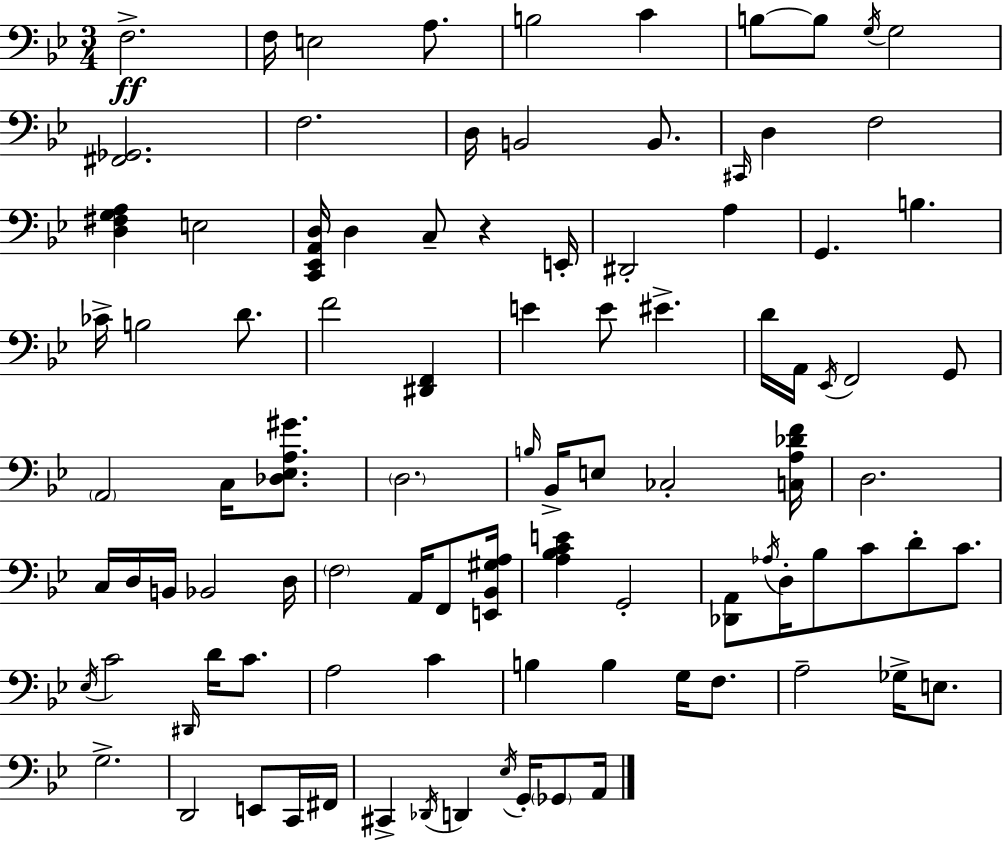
F3/h. F3/s E3/h A3/e. B3/h C4/q B3/e B3/e {G3/s} G3/h [F#2,Gb2]/h. F3/h. D3/s B2/h B2/e. {C#2/s} D3/q F3/h [D3,F#3,G3,A3]/q E3/h [C2,Eb2,A2,D3]/s D3/q C3/e R/q E2/s D#2/h A3/q G2/q. B3/q. Cb4/s B3/h D4/e. F4/h [D#2,F2]/q E4/q E4/e E#4/q. D4/s A2/s {Eb2/s} F2/h G2/e A2/h C3/s [Db3,Eb3,A3,G#4]/e. D3/h. {B3/s} Bb2/s E3/e Cb3/h [C3,A3,Db4,F4]/s D3/h. C3/s D3/s B2/s Bb2/h D3/s F3/h A2/s F2/e [E2,Bb2,G#3,A3]/s [A3,Bb3,C4,E4]/q G2/h [Db2,A2]/e {Ab3/s} D3/s Bb3/e C4/e D4/e C4/e. {Eb3/s} C4/h {D#2/s} D4/s C4/e. A3/h C4/q B3/q B3/q G3/s F3/e. A3/h Gb3/s E3/e. G3/h. D2/h E2/e C2/s F#2/s C#2/q {Db2/s} D2/q {Eb3/s} G2/s Gb2/e A2/s